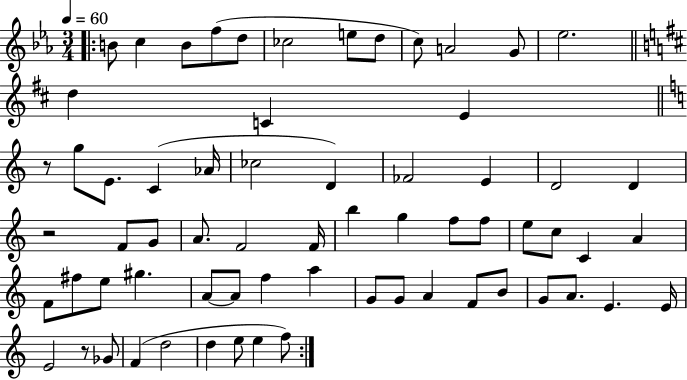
X:1
T:
M:3/4
L:1/8
Q:1/4=60
K:Eb
|: =B c2 =B (f d | _c4 =e d | c) =A4 G | e6 ||
K:Bm
d2 =C2 E2 ||
K:Am
z g E3/2 (C2 _A/2 | _c4 D2) | _F4 E2 | D4 D2 |
z4 F G | A3/2 F4 F/2 | b2 g2 f f | e c C2 A2 |
F ^f e ^g3 | A- A f2 a2 | G G A2 F B | G A3/2 E3 E/2 |
E4 z _G | (F2 d4 | d2 e e2 f) :|